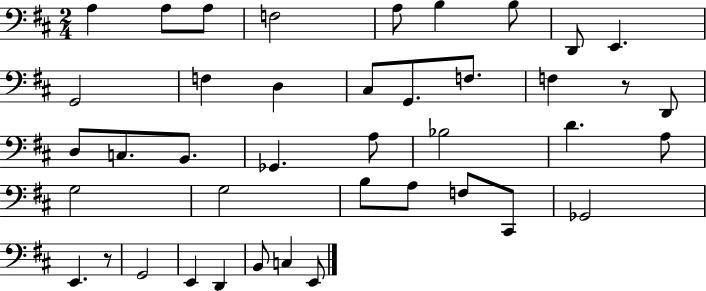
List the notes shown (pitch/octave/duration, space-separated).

A3/q A3/e A3/e F3/h A3/e B3/q B3/e D2/e E2/q. G2/h F3/q D3/q C#3/e G2/e. F3/e. F3/q R/e D2/e D3/e C3/e. B2/e. Gb2/q. A3/e Bb3/h D4/q. A3/e G3/h G3/h B3/e A3/e F3/e C#2/e Gb2/h E2/q. R/e G2/h E2/q D2/q B2/e C3/q E2/e